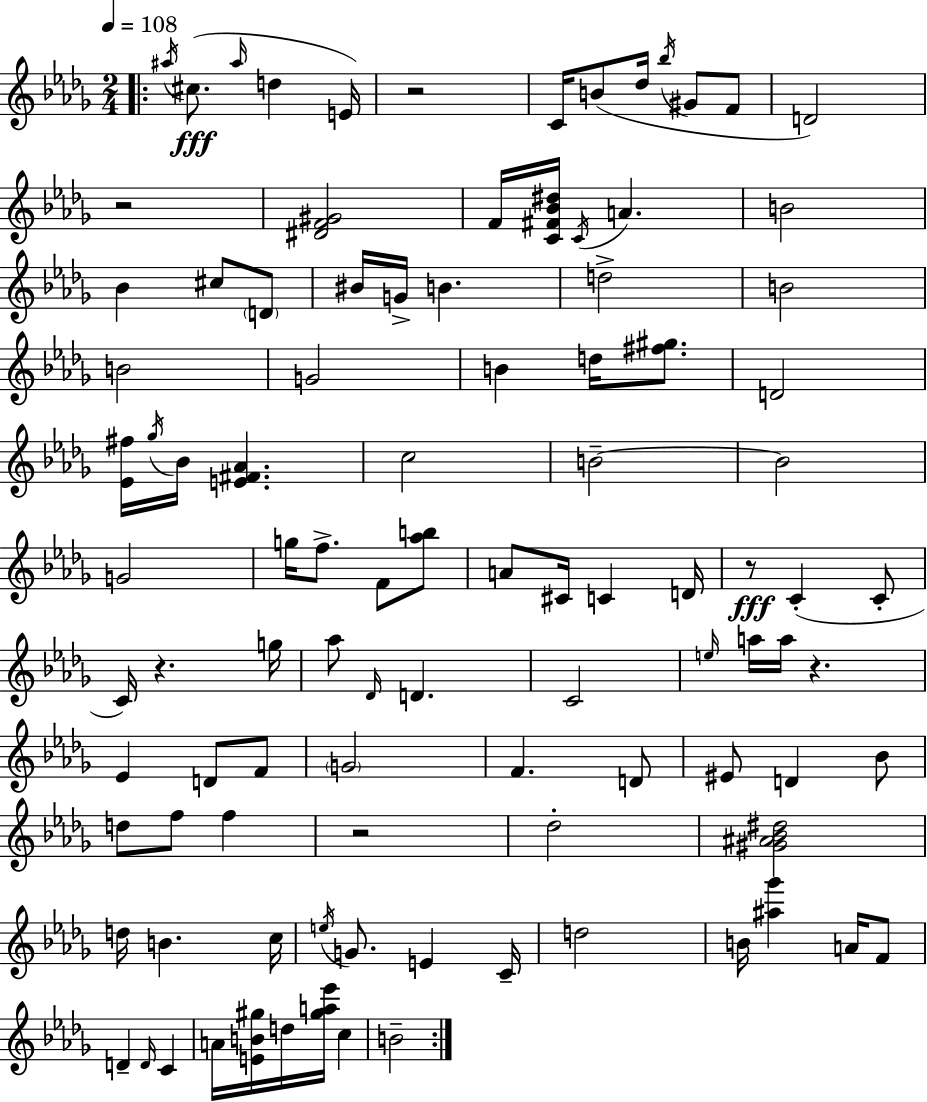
X:1
T:
M:2/4
L:1/8
Q:1/4=108
K:Bbm
|: {/^a/2} (!fff!^c3/2 {^a/2} =d2 =E/2) | z4 | C/2 (=B d/2 {/_b/2} ^G F | =D4) |
z4 | [^DF^G]4 | F/2 [C^FB^d]/2 {/C/2} =A3 | =B4 |
B2 ^c =D | ^B/2 !accent!=G/2 =B3 | !accent!=d4 | =B4 |
=B4 | =G4 | =B2 =d/2 [^f^g]3/2 | =D4 |
[E^f]/2 {/g/2} B/2 [=E^FA]3 | c4 | !tenuto!=B4- | =B4 |
=G4 | =g/2 !accent!f3/2 F [a=b] | =A ^C/2 =C2 =D/2 | !fff!z (.C2 .C |
C/2) z3 =g/2 | a {D/2} =D3 | C4 | {=e/2} =a/2 =a/2 z3 |
E2 =D F | =G4 | F3 =D | ^E =D2 B |
=d f f2 | z4 | .d4 | [^G^AB^d]4 |
=d/2 =B3 c/2 | {/=e/2} =G3/2 =E2 !tenuto!C/2 | =d4 | =B/2 [^ag']2 =A/2 F |
!tenuto!=D2 {=D/2} C2 | =A/2 [=E=B^g]/2 =d/2 [^g=a_e']/2 c2 | !tenuto!=B4 :|